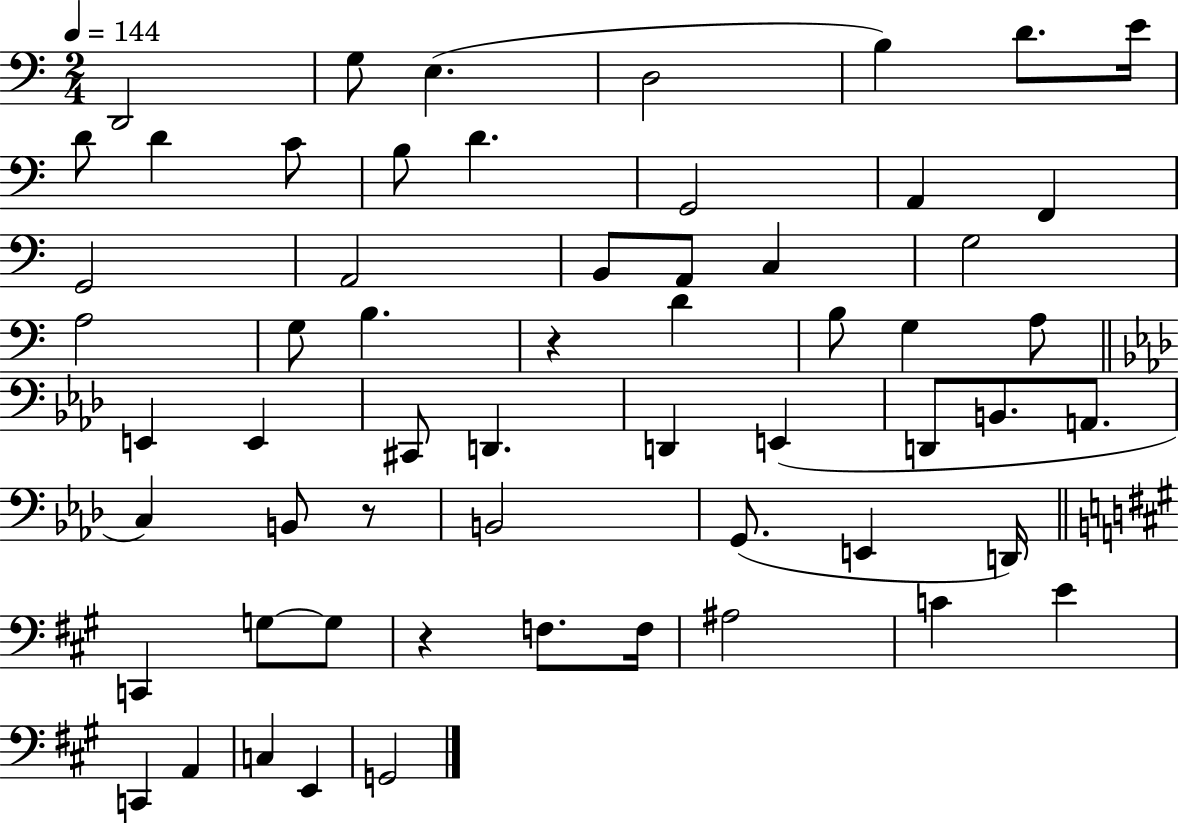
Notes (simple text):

D2/h G3/e E3/q. D3/h B3/q D4/e. E4/s D4/e D4/q C4/e B3/e D4/q. G2/h A2/q F2/q G2/h A2/h B2/e A2/e C3/q G3/h A3/h G3/e B3/q. R/q D4/q B3/e G3/q A3/e E2/q E2/q C#2/e D2/q. D2/q E2/q D2/e B2/e. A2/e. C3/q B2/e R/e B2/h G2/e. E2/q D2/s C2/q G3/e G3/e R/q F3/e. F3/s A#3/h C4/q E4/q C2/q A2/q C3/q E2/q G2/h